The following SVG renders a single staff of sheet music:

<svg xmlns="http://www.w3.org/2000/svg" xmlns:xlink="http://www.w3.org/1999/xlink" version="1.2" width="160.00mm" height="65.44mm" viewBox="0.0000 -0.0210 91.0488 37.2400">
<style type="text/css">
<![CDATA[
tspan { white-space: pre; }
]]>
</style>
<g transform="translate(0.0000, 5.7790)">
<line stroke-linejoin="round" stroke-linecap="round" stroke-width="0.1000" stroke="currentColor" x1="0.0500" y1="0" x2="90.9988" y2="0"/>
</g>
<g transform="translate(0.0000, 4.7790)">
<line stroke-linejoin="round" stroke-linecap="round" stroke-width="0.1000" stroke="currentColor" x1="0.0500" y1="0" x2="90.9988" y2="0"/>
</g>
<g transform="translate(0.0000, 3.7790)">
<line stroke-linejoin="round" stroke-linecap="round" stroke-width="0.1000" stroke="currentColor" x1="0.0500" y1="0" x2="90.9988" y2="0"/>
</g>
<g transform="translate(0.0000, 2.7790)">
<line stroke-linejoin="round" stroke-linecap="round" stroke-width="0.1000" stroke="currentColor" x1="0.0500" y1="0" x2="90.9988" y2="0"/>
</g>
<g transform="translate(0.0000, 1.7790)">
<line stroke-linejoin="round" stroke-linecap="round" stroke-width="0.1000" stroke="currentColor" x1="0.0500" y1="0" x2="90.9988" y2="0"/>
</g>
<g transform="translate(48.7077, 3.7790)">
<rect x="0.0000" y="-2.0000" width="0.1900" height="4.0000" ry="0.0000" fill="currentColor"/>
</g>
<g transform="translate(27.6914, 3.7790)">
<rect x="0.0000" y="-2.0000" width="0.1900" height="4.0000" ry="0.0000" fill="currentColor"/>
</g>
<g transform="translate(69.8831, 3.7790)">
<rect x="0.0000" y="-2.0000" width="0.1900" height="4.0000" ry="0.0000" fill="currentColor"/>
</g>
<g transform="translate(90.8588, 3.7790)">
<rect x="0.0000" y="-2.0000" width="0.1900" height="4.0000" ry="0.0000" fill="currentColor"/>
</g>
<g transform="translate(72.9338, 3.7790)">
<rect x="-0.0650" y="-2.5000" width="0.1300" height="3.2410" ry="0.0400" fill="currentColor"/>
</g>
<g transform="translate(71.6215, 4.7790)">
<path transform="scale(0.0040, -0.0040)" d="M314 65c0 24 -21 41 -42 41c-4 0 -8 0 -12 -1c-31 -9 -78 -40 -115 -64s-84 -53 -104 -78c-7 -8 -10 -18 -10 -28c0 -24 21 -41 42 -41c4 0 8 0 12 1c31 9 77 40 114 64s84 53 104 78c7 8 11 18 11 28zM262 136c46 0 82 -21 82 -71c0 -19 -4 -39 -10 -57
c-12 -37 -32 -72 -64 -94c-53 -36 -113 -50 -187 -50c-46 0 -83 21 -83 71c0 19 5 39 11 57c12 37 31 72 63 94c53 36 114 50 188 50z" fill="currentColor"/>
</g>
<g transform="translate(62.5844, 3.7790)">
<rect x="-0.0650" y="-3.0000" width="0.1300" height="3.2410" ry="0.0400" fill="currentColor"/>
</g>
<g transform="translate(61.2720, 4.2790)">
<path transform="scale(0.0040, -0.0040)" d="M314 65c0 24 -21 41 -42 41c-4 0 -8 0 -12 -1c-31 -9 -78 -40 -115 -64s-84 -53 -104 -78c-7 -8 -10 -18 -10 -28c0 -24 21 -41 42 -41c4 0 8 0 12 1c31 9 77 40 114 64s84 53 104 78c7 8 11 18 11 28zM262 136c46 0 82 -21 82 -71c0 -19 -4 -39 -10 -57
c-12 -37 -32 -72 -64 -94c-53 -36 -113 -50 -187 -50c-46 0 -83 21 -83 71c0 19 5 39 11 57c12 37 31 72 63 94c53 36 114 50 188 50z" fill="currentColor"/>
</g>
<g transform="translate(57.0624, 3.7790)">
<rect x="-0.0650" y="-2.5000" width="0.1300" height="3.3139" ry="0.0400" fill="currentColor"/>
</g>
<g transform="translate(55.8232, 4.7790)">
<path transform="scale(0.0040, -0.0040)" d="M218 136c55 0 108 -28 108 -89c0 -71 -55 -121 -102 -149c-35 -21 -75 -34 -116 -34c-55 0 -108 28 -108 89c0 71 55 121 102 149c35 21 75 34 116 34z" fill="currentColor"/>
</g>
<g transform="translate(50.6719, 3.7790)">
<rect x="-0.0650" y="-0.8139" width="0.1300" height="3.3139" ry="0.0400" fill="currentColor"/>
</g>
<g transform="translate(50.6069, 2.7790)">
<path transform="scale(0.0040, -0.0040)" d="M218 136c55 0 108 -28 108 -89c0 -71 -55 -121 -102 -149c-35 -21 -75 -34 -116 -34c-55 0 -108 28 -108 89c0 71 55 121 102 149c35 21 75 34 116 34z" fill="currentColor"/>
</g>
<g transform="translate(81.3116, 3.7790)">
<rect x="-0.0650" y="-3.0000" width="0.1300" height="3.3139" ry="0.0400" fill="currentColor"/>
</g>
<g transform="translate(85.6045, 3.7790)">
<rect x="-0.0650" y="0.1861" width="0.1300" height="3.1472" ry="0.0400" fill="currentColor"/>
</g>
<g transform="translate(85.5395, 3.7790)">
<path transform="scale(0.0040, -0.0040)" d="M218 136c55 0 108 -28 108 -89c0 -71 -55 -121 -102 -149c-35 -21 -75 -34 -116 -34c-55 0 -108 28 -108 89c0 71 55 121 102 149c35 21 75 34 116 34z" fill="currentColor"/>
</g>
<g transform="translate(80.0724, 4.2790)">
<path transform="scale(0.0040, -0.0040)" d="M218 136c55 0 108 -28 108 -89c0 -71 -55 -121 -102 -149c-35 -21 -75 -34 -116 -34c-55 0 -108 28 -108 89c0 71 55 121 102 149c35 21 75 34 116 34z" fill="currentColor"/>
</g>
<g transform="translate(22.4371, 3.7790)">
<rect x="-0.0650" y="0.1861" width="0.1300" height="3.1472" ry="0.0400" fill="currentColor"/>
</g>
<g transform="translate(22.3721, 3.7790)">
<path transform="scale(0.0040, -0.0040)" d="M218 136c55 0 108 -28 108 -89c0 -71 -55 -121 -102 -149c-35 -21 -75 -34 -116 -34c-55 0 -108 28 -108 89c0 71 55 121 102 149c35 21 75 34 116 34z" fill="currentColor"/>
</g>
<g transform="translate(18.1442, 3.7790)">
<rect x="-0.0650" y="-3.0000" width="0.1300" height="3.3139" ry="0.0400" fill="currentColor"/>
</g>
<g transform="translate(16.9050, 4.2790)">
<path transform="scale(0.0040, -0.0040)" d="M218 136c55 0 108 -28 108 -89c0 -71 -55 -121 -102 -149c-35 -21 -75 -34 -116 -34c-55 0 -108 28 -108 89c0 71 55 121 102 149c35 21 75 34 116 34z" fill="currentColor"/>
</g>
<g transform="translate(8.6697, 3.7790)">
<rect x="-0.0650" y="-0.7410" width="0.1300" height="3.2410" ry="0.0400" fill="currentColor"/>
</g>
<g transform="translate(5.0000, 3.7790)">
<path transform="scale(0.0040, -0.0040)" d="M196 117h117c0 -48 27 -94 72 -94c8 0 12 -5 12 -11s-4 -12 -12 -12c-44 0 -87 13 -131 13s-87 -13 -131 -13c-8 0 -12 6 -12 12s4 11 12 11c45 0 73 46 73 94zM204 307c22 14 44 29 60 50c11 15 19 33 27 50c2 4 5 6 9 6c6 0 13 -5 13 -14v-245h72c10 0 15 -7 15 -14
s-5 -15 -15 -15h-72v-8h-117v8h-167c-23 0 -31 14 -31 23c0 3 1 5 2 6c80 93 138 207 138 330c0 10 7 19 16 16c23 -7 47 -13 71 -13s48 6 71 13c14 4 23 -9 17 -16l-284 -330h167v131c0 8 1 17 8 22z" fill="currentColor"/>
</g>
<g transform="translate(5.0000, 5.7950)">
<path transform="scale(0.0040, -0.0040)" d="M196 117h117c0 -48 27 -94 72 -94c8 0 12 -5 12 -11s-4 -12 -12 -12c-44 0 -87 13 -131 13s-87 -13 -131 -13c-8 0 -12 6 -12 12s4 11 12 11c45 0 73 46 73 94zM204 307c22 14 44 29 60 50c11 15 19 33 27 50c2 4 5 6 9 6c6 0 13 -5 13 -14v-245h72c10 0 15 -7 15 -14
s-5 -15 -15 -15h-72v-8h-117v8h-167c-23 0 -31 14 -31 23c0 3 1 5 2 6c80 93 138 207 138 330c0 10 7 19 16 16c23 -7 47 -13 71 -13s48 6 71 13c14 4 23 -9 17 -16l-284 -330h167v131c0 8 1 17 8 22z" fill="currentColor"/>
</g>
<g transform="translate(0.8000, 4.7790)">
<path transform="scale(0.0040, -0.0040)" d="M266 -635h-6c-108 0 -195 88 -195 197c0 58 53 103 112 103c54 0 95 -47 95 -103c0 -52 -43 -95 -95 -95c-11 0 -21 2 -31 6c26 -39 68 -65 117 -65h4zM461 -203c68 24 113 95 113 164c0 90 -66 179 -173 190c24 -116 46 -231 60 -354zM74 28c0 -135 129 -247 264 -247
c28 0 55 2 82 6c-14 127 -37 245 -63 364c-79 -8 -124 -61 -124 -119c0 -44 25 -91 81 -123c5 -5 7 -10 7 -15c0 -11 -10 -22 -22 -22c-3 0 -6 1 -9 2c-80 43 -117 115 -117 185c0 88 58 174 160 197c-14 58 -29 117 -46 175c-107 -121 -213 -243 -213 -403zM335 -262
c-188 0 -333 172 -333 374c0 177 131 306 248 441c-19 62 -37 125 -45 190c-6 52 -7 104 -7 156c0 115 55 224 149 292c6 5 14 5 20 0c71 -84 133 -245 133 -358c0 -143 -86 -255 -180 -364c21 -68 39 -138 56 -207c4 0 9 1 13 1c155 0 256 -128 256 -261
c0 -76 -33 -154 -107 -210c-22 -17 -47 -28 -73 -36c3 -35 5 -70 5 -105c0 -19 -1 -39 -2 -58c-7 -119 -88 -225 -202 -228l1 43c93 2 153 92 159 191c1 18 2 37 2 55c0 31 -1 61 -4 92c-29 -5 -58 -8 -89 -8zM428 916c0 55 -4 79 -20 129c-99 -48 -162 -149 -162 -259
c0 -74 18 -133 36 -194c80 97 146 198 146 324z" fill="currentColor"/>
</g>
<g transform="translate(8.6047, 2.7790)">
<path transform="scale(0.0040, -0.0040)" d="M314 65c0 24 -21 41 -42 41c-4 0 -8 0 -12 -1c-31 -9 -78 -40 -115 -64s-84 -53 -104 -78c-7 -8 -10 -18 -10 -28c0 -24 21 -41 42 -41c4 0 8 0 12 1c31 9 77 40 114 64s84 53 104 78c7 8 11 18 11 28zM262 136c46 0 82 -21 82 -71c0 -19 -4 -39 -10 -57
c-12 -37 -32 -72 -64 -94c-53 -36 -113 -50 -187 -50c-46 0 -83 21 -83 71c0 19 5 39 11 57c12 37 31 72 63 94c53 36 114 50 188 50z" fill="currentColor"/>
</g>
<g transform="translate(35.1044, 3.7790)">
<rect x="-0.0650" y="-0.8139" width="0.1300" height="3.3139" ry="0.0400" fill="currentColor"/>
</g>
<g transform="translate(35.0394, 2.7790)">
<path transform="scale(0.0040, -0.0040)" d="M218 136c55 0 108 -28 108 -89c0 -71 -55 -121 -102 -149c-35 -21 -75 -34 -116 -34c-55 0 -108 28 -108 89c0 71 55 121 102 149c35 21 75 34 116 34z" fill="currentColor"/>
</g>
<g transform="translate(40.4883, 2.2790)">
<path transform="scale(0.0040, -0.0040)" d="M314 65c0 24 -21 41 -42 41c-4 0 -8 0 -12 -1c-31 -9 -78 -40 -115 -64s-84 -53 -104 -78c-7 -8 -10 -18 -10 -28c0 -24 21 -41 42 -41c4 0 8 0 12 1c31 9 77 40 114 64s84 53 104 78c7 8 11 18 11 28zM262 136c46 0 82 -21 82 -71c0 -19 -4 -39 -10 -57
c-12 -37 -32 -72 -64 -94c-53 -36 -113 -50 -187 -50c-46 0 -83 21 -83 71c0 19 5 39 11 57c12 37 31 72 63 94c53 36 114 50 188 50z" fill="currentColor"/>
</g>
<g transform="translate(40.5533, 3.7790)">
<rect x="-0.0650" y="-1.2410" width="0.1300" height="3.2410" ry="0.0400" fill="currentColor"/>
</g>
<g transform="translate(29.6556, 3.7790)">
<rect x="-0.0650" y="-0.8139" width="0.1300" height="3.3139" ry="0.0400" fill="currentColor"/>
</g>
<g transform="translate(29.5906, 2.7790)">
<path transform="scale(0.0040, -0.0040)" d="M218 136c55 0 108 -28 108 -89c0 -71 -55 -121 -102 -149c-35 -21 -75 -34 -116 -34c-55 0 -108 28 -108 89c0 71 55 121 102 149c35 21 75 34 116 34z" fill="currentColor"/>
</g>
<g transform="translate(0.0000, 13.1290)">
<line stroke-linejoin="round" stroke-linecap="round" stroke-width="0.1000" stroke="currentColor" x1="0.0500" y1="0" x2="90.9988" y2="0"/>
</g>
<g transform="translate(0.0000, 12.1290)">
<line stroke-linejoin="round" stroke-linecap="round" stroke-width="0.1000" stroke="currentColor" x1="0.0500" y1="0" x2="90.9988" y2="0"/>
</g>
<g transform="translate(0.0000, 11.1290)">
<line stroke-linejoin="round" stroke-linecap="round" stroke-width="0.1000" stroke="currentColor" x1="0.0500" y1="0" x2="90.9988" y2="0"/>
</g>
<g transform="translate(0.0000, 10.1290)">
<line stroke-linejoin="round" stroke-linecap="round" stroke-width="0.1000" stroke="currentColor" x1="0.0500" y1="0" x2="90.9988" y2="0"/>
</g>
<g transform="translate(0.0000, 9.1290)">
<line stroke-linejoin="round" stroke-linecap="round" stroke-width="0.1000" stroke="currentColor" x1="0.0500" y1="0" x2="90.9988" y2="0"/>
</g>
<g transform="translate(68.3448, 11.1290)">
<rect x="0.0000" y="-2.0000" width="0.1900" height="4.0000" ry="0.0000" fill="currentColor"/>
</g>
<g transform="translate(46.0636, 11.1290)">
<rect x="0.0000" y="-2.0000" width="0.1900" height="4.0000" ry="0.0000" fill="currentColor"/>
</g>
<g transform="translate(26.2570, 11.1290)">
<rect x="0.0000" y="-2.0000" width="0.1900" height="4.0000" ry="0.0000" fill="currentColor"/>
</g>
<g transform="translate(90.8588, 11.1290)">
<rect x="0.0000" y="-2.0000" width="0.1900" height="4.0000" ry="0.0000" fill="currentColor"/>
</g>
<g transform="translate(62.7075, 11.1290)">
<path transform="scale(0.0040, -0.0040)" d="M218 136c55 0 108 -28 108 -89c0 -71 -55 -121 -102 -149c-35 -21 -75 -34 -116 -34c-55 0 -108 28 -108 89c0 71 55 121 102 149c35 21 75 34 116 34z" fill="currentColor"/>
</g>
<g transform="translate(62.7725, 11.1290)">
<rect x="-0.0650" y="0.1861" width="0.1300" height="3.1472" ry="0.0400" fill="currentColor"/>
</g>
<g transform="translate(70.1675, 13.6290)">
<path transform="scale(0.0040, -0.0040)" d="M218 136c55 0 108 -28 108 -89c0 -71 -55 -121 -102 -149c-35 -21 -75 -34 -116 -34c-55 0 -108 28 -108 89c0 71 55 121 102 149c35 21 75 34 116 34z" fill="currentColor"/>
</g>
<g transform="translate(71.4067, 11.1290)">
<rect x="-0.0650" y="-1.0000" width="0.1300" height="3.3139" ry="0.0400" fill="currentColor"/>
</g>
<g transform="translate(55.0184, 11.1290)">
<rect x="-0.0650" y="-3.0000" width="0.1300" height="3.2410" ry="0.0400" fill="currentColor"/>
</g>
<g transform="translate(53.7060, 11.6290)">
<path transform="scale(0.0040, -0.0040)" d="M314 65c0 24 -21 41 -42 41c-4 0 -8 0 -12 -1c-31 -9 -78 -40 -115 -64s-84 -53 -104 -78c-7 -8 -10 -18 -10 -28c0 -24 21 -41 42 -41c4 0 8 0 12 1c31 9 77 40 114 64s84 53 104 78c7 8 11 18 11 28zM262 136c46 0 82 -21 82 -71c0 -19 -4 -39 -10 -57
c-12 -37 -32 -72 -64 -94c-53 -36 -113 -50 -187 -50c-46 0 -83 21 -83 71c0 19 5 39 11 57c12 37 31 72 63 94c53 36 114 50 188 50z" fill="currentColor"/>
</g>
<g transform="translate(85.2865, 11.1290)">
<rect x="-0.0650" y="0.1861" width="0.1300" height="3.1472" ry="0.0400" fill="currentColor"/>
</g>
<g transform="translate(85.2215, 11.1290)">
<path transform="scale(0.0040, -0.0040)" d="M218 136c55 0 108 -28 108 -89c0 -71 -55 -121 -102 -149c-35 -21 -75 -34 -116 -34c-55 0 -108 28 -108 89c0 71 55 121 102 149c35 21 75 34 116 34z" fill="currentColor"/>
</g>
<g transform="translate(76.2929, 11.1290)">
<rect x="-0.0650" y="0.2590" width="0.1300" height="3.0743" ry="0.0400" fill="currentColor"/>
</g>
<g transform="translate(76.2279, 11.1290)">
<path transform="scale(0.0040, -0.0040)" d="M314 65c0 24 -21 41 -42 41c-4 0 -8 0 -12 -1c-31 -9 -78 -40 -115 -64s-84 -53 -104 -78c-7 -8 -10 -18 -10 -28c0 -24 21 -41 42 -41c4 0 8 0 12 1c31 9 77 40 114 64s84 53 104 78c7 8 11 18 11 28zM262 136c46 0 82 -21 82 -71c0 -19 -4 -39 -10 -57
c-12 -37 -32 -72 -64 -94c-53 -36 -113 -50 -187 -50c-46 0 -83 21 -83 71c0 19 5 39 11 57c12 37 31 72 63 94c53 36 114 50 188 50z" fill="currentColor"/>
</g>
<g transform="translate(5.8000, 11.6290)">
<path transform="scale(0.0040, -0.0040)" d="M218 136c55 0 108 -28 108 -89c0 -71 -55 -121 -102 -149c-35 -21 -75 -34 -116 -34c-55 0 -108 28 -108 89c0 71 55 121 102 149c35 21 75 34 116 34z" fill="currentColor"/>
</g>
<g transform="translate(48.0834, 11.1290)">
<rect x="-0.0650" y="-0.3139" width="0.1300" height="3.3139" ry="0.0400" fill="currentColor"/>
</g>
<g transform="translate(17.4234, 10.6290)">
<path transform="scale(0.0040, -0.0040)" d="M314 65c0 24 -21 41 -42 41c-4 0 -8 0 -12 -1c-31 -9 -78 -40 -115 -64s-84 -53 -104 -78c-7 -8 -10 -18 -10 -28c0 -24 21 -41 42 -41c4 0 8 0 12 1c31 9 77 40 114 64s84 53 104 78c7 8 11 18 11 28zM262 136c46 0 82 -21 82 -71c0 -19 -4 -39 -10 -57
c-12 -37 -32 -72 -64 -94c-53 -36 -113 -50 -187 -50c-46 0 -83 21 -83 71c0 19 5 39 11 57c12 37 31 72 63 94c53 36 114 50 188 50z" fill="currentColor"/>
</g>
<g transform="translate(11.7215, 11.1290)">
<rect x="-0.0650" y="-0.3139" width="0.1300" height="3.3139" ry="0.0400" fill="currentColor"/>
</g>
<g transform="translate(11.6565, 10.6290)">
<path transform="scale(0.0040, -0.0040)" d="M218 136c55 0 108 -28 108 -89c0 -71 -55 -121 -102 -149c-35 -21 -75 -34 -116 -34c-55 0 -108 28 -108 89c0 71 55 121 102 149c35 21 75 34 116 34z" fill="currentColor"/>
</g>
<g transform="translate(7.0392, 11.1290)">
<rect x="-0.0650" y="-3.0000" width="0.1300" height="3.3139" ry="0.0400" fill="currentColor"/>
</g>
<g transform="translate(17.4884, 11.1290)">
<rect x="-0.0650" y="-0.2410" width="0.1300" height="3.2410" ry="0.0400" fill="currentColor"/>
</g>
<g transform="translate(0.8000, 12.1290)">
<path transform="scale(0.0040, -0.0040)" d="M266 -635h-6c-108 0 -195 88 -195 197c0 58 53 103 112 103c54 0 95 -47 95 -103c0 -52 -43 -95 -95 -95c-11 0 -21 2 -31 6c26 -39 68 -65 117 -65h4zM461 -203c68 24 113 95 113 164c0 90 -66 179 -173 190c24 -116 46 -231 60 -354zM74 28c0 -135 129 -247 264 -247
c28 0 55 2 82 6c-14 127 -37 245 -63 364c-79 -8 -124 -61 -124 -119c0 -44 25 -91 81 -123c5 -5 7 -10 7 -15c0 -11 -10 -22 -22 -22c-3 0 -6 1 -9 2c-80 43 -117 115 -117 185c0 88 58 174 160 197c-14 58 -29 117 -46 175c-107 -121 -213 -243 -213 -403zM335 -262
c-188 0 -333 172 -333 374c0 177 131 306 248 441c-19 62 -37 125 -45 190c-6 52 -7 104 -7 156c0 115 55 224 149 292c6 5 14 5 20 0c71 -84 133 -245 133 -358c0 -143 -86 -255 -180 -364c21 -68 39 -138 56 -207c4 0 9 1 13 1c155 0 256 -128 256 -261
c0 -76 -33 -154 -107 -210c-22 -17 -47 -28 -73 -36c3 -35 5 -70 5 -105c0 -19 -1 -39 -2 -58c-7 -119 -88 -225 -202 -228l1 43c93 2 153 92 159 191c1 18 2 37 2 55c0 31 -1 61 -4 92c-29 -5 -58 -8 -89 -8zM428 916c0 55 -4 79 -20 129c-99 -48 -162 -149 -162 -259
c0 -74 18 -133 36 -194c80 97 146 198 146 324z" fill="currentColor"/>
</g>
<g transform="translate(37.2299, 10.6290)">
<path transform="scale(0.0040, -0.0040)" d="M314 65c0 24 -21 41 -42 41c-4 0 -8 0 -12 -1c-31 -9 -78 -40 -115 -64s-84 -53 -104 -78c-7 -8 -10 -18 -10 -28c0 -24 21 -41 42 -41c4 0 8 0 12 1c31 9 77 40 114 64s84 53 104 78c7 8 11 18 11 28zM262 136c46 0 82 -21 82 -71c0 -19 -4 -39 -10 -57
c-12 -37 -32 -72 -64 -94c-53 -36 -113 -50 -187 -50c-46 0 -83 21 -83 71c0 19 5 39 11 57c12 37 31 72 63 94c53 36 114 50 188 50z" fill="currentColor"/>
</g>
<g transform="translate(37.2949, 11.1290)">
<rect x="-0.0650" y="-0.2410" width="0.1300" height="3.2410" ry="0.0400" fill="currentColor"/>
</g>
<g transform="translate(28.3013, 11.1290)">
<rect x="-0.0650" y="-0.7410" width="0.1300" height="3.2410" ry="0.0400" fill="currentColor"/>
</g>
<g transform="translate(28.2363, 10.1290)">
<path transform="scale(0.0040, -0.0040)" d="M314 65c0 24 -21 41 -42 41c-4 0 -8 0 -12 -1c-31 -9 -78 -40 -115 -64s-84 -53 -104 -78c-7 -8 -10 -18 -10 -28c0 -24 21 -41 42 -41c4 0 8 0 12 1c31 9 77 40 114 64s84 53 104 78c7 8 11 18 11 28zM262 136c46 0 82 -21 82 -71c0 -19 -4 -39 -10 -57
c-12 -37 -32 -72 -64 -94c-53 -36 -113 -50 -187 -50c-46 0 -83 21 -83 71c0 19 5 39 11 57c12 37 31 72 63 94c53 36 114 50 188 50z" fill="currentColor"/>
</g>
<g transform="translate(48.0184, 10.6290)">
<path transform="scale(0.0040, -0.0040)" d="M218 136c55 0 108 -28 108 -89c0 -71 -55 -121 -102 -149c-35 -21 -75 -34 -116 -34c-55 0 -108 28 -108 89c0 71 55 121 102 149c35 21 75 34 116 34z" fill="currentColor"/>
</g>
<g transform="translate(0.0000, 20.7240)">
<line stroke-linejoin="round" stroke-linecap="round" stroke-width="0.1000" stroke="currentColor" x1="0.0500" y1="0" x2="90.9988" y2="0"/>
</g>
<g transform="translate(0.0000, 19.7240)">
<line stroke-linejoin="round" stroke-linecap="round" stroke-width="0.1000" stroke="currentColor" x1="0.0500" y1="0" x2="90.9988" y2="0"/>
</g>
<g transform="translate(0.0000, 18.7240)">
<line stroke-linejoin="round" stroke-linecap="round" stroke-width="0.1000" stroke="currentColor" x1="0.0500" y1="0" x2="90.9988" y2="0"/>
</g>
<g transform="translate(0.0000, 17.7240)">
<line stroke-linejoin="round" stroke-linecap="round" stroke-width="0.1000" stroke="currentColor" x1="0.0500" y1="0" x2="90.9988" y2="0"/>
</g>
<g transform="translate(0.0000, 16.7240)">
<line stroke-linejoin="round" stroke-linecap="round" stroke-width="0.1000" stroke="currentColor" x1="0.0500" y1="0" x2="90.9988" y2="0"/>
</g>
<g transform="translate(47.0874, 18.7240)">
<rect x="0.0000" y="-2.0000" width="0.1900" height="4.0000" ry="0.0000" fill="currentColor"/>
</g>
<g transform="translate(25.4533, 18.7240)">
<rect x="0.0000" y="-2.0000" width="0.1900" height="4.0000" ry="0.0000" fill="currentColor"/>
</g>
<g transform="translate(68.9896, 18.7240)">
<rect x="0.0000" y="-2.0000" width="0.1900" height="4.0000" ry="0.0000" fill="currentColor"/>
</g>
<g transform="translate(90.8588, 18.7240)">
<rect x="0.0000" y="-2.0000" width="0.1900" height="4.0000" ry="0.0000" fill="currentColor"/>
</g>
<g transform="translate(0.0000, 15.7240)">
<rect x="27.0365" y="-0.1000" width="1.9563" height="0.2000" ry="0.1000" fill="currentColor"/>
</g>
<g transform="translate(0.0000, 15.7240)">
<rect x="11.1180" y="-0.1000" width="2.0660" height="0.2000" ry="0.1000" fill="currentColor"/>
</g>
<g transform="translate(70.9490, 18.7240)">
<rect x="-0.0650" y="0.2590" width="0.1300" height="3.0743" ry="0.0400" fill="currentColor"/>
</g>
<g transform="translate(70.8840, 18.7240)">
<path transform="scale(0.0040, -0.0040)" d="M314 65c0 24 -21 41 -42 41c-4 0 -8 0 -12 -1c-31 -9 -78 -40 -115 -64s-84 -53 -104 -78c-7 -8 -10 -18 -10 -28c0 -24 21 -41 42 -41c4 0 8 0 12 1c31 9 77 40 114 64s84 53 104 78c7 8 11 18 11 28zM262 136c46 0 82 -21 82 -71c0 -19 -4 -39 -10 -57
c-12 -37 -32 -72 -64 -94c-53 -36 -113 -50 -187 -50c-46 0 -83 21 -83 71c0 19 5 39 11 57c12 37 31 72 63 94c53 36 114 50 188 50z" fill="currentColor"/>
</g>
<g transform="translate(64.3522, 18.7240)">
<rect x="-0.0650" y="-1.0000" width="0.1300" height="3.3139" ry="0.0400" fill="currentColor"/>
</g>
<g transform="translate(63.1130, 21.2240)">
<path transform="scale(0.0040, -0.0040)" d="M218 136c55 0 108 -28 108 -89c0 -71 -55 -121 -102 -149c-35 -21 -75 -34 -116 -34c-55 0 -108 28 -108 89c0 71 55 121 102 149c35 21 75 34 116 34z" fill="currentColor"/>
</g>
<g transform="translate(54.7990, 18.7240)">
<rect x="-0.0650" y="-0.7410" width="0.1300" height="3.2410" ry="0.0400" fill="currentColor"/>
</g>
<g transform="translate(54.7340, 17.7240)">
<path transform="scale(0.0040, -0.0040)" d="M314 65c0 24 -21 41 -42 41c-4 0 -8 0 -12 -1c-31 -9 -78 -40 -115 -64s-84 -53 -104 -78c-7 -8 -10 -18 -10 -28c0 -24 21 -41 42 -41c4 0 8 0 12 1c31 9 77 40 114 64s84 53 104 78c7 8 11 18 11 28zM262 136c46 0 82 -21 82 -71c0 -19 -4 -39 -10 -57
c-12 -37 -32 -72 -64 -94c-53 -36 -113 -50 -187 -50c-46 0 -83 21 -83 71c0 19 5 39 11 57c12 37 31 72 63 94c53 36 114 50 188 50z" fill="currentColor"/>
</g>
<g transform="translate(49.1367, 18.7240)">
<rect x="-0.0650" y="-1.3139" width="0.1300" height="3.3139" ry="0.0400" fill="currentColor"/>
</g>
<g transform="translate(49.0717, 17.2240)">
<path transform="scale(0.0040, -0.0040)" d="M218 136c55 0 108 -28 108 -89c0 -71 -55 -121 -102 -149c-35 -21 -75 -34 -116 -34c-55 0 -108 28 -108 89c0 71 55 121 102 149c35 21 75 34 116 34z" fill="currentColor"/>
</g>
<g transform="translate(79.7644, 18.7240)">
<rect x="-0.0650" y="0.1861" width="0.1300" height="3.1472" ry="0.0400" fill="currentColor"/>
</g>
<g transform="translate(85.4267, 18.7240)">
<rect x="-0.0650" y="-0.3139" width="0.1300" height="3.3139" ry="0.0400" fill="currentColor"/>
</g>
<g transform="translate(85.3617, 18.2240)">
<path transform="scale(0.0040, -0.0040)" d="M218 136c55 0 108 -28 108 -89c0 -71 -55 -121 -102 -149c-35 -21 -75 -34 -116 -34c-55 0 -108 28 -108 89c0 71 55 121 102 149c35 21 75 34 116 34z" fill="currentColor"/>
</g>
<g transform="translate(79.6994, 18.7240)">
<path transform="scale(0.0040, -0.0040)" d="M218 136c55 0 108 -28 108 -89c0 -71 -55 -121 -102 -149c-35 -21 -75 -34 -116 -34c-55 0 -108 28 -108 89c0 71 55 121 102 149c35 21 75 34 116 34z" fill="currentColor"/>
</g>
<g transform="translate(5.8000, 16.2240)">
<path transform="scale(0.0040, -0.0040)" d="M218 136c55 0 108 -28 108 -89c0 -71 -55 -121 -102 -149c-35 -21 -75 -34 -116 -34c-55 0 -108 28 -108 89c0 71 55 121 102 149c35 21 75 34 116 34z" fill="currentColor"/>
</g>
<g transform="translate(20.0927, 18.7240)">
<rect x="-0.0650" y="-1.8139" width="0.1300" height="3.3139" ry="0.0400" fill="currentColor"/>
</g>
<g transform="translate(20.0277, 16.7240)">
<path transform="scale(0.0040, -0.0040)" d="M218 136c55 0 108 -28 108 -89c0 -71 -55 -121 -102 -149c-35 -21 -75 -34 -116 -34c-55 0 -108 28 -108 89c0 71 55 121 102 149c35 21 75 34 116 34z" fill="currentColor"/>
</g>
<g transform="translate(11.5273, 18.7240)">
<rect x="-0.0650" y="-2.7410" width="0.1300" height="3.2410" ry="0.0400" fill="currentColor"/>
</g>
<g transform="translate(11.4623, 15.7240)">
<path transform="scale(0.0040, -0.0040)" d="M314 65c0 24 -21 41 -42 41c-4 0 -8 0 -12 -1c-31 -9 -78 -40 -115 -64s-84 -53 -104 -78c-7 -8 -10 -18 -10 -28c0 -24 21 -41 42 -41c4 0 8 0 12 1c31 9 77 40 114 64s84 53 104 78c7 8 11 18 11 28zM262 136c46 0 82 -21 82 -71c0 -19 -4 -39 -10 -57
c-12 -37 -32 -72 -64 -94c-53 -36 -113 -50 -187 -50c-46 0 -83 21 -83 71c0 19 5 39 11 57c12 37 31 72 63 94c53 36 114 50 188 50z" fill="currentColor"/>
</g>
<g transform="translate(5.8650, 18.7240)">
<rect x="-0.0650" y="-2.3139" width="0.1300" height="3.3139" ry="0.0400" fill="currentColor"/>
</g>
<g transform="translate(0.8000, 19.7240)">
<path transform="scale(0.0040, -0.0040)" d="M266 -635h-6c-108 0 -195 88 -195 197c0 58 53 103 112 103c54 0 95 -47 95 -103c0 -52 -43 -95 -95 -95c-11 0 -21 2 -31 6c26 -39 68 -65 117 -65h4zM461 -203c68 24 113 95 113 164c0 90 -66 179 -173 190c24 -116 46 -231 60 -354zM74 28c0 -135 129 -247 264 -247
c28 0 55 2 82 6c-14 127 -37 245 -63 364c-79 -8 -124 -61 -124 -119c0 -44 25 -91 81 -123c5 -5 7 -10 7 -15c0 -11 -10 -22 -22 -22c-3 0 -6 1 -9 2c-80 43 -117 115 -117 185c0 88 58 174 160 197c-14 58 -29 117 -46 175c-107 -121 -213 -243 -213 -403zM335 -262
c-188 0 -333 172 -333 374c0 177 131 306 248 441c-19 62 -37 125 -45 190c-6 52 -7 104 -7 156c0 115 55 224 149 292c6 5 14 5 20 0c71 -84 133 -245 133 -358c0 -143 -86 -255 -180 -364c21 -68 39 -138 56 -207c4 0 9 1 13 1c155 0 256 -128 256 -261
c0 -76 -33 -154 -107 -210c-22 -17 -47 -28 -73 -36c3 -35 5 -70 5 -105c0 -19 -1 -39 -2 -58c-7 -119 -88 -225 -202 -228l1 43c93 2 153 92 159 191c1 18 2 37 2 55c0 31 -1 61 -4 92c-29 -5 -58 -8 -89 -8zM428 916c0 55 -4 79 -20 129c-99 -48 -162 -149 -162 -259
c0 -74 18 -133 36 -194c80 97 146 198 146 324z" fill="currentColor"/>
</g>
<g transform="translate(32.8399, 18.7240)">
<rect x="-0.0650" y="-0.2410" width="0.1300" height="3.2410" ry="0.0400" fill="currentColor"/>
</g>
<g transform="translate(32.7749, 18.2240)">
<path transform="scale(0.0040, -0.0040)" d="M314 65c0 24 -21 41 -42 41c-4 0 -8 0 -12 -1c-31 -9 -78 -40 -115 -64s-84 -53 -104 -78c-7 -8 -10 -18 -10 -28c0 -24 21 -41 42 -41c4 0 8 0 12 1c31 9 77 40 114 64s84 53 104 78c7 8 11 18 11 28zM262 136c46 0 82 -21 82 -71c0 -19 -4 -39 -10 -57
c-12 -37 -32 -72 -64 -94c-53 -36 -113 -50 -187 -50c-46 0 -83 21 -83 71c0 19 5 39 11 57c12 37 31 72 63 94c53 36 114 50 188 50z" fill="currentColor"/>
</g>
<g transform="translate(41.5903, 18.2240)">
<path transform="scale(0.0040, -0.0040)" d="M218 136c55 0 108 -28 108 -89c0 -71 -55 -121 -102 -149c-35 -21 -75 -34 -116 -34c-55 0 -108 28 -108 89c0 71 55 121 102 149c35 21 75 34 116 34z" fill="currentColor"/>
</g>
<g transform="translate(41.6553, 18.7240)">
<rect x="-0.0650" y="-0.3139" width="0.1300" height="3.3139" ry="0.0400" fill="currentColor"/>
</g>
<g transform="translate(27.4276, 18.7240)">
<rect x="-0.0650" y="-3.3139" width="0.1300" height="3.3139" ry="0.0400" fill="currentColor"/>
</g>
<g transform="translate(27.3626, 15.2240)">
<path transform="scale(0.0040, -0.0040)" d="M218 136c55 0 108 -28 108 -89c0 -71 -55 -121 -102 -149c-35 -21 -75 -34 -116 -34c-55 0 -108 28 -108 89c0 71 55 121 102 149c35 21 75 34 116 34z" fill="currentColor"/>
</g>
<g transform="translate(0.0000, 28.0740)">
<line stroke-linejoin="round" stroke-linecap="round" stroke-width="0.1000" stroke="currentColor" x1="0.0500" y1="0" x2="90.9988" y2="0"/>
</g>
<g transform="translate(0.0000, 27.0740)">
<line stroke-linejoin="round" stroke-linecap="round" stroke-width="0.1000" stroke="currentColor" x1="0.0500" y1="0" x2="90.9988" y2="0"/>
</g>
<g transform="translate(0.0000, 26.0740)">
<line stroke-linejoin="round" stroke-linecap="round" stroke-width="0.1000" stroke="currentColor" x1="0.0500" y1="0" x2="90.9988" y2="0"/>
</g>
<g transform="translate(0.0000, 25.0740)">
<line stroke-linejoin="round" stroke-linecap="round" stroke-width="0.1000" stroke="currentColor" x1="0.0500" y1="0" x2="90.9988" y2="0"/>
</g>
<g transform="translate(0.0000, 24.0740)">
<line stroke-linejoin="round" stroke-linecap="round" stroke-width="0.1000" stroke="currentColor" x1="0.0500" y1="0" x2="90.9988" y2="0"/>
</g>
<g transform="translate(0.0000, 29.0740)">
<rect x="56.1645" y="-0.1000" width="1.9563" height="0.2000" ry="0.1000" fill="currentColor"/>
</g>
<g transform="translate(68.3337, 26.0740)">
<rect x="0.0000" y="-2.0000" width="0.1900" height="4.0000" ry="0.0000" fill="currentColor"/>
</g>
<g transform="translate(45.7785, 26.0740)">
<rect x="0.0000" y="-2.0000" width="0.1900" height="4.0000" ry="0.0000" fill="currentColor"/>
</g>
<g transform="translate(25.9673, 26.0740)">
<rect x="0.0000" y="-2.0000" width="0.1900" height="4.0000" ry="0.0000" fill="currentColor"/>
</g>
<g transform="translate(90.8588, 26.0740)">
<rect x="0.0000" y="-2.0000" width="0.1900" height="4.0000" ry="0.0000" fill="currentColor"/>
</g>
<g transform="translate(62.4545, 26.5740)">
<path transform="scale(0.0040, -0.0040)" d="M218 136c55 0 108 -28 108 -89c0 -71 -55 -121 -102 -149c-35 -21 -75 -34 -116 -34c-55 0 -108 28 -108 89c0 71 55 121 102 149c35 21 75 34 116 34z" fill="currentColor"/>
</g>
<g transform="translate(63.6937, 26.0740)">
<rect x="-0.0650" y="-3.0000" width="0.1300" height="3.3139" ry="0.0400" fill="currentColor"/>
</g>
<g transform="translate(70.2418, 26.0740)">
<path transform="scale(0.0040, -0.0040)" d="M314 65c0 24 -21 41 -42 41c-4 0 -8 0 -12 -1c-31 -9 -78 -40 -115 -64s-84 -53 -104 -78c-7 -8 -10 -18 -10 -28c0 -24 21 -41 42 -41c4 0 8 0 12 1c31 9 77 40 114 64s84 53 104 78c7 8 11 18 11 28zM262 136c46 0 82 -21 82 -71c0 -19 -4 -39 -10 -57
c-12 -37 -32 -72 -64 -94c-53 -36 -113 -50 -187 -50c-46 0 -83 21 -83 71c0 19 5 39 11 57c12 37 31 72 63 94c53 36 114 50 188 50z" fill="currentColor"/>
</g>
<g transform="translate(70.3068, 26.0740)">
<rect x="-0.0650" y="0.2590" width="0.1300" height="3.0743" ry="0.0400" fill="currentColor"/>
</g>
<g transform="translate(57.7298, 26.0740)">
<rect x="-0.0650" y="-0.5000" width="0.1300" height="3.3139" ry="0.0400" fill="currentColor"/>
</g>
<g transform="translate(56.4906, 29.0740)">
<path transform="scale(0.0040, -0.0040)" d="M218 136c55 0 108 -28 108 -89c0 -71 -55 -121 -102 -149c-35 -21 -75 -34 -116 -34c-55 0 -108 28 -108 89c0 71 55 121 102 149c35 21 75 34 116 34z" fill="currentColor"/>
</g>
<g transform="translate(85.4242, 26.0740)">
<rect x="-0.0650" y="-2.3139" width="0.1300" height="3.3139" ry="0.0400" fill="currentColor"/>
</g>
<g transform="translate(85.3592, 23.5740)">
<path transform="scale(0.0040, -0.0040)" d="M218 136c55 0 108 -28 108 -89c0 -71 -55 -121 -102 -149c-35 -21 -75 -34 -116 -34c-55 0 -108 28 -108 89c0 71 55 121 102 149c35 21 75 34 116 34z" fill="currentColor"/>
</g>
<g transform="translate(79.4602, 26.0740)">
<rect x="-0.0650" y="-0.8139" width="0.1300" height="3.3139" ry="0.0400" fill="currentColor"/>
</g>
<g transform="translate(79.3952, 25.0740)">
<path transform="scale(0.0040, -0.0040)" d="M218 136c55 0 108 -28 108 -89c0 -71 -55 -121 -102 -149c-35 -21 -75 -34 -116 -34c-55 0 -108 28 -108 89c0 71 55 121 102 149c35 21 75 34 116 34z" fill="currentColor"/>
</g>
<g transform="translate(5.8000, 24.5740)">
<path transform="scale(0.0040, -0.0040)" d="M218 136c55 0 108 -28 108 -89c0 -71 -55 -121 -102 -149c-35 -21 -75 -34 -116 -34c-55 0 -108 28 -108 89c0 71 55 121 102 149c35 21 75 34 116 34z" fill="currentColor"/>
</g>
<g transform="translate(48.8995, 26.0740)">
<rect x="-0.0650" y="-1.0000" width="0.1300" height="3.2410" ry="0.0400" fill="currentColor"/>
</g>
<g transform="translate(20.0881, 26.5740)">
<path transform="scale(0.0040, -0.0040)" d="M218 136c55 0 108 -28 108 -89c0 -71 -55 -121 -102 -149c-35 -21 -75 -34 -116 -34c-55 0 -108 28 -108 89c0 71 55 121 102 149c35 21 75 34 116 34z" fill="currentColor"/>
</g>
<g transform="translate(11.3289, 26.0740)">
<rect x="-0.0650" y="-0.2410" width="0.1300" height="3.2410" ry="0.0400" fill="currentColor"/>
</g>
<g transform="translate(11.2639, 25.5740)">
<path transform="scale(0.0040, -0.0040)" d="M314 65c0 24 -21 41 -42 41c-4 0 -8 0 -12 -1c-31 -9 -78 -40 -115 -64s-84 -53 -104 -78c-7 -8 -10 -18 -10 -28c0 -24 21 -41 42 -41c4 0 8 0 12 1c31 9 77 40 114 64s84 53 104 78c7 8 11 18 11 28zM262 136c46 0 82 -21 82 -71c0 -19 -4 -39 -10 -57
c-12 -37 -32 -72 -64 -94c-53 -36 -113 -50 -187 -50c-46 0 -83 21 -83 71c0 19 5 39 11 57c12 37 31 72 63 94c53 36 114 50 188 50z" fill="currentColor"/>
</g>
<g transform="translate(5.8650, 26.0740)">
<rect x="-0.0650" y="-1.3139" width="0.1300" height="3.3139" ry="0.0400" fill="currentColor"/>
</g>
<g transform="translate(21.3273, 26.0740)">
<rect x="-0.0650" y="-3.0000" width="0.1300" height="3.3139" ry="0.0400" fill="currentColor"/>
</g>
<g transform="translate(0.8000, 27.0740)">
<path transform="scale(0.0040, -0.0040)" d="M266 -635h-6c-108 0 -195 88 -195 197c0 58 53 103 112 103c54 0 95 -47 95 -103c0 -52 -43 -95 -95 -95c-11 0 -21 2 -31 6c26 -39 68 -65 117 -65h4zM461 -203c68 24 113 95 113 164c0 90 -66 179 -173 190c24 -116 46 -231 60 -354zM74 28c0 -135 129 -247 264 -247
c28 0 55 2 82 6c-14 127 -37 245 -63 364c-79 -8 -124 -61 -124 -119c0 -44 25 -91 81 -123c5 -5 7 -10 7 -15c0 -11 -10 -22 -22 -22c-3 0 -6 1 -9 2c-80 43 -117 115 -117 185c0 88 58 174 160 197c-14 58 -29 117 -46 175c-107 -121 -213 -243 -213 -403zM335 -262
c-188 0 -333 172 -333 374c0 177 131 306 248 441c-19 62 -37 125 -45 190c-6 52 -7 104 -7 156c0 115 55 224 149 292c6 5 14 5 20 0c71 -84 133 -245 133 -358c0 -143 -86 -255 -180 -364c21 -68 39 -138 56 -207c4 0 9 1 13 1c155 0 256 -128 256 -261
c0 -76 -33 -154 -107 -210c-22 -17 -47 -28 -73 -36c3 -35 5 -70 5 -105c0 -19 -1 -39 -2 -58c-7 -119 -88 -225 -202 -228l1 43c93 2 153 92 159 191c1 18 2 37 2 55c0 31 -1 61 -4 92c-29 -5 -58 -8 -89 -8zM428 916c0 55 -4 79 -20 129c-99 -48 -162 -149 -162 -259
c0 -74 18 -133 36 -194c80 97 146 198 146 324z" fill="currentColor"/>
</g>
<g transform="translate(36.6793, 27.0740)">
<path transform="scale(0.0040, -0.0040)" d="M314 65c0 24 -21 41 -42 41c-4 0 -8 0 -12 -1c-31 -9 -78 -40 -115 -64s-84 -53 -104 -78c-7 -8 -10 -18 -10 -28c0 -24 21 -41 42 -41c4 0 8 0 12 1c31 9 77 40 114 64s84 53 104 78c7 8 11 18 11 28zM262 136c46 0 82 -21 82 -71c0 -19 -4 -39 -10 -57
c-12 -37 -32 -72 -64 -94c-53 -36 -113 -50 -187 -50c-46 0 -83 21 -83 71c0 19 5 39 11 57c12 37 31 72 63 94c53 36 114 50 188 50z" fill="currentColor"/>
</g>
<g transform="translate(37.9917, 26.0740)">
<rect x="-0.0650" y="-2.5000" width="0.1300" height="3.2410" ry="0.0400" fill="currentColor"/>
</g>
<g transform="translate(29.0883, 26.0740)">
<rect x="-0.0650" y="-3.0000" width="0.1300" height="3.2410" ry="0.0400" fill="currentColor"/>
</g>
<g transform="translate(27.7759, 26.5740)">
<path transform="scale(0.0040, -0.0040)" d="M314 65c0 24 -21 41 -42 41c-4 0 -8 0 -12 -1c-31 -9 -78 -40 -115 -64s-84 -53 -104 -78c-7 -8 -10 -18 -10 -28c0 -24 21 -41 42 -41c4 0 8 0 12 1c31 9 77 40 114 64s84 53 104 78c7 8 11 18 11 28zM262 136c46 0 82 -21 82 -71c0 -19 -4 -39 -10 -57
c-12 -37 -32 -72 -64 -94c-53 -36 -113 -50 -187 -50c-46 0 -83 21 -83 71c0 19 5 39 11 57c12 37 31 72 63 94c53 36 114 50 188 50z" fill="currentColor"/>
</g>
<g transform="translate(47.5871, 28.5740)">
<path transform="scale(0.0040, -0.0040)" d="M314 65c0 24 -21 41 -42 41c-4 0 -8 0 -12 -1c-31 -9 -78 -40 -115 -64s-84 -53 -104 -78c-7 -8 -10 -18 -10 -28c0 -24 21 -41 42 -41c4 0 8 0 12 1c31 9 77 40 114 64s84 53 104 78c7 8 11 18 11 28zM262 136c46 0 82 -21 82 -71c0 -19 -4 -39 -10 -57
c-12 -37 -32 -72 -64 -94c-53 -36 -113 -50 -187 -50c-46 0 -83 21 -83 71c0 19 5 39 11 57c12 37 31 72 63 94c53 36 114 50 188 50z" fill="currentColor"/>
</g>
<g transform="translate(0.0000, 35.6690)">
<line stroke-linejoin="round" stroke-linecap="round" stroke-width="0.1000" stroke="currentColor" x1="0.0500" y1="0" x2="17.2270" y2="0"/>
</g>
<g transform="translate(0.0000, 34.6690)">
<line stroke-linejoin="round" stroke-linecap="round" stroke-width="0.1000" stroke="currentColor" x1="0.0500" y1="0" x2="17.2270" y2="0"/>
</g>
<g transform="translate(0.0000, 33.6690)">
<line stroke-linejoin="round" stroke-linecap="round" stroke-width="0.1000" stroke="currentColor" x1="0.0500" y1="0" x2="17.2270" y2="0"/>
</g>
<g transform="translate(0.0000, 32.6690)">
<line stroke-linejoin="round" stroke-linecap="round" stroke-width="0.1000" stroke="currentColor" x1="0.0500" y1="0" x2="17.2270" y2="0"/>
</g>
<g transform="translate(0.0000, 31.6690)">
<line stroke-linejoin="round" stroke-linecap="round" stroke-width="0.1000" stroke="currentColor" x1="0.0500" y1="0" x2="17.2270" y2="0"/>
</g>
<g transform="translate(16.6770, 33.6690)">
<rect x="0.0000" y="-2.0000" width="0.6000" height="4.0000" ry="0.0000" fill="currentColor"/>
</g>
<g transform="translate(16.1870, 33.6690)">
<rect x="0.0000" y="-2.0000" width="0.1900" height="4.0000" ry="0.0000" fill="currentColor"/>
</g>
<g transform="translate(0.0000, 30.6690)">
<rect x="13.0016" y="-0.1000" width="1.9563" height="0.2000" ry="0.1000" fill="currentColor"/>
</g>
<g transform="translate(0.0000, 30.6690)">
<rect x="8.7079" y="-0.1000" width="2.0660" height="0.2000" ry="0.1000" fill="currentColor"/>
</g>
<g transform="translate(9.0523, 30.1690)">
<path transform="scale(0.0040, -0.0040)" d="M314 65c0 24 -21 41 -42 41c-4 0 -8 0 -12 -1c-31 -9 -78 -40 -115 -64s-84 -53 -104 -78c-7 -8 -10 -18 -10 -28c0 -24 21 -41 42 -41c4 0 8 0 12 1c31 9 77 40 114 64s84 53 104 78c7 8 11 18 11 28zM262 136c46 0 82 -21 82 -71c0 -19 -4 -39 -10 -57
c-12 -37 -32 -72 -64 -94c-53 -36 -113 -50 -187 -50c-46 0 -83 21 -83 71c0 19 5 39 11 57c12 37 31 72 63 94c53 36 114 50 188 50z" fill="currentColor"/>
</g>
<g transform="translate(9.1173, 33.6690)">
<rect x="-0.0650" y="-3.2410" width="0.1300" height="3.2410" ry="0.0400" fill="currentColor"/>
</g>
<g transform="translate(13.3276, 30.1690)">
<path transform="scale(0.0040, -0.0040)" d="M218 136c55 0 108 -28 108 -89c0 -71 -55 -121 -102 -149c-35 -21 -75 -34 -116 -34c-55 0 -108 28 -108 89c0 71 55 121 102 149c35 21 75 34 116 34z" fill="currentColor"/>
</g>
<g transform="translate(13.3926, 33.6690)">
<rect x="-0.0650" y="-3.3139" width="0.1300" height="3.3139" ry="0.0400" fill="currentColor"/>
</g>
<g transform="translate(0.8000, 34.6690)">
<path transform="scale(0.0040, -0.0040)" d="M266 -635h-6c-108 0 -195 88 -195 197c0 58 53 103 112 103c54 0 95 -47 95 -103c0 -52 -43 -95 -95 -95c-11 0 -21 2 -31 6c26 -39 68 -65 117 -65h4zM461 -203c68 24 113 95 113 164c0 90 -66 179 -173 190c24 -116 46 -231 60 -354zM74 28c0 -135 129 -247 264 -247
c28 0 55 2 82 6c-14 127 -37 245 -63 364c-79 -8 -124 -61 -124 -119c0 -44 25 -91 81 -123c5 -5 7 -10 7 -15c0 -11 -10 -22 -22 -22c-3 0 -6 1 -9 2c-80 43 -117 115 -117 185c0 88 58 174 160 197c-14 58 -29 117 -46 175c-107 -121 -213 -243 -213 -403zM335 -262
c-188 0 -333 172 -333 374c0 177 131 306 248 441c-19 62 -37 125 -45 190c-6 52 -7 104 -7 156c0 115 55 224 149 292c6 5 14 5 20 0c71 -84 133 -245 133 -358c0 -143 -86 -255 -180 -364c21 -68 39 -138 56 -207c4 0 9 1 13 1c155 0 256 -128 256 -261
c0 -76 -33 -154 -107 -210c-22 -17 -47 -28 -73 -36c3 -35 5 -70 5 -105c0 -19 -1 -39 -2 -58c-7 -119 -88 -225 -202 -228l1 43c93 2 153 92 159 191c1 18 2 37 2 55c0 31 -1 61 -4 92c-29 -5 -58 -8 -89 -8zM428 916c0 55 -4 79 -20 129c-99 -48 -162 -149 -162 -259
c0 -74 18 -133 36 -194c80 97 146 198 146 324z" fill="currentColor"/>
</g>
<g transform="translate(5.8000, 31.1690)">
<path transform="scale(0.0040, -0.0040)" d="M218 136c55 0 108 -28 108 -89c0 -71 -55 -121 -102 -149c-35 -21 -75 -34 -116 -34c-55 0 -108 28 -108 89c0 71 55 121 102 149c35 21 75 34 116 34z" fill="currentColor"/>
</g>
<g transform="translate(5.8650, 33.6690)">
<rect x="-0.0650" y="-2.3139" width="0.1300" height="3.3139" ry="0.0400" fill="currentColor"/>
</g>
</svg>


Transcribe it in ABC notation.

X:1
T:
M:4/4
L:1/8
K:C
d4 A2 B2 | d2 d2 e4 | d2 G2 A4 | G4 A2 B2 |
A2 c2 c4 | d4 c4 | c2 A4 B2 | D2 B4 B2 |
g2 a4 f2 | b2 c4 c2 | e2 d4 D2 | B4 B2 c2 |
e2 c4 A2 | A4 G4 | D4 C2 A2 | B4 d2 g2 |
g2 b4 b2 |]